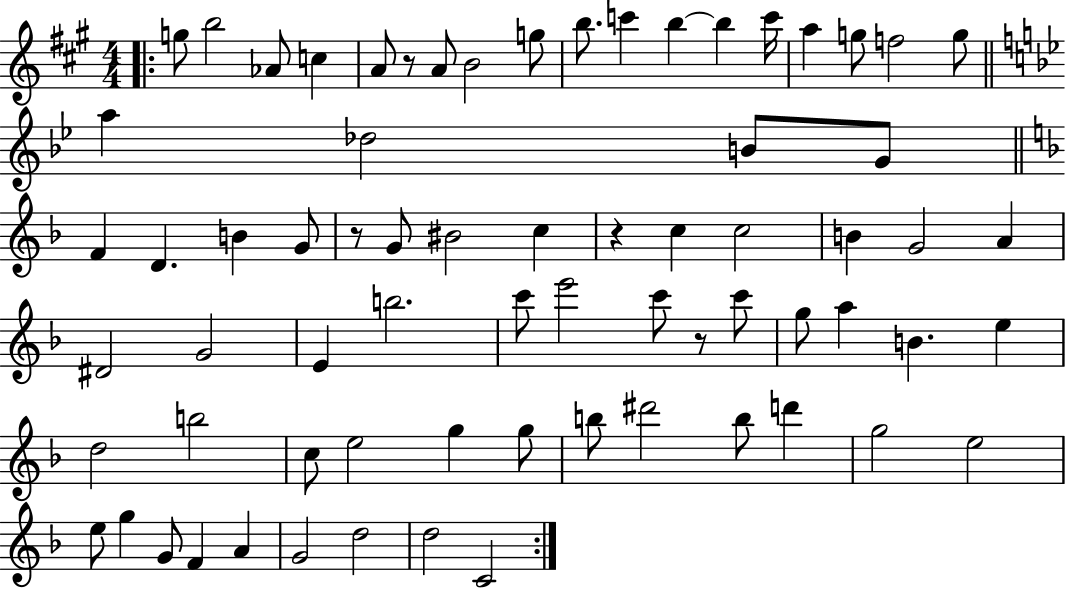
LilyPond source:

{
  \clef treble
  \numericTimeSignature
  \time 4/4
  \key a \major
  \repeat volta 2 { \bar ".|:" g''8 b''2 aes'8 c''4 | a'8 r8 a'8 b'2 g''8 | b''8. c'''4 b''4~ b''4 c'''16 | a''4 g''8 f''2 g''8 | \break \bar "||" \break \key g \minor a''4 des''2 b'8 g'8 | \bar "||" \break \key f \major f'4 d'4. b'4 g'8 | r8 g'8 bis'2 c''4 | r4 c''4 c''2 | b'4 g'2 a'4 | \break dis'2 g'2 | e'4 b''2. | c'''8 e'''2 c'''8 r8 c'''8 | g''8 a''4 b'4. e''4 | \break d''2 b''2 | c''8 e''2 g''4 g''8 | b''8 dis'''2 b''8 d'''4 | g''2 e''2 | \break e''8 g''4 g'8 f'4 a'4 | g'2 d''2 | d''2 c'2 | }
}